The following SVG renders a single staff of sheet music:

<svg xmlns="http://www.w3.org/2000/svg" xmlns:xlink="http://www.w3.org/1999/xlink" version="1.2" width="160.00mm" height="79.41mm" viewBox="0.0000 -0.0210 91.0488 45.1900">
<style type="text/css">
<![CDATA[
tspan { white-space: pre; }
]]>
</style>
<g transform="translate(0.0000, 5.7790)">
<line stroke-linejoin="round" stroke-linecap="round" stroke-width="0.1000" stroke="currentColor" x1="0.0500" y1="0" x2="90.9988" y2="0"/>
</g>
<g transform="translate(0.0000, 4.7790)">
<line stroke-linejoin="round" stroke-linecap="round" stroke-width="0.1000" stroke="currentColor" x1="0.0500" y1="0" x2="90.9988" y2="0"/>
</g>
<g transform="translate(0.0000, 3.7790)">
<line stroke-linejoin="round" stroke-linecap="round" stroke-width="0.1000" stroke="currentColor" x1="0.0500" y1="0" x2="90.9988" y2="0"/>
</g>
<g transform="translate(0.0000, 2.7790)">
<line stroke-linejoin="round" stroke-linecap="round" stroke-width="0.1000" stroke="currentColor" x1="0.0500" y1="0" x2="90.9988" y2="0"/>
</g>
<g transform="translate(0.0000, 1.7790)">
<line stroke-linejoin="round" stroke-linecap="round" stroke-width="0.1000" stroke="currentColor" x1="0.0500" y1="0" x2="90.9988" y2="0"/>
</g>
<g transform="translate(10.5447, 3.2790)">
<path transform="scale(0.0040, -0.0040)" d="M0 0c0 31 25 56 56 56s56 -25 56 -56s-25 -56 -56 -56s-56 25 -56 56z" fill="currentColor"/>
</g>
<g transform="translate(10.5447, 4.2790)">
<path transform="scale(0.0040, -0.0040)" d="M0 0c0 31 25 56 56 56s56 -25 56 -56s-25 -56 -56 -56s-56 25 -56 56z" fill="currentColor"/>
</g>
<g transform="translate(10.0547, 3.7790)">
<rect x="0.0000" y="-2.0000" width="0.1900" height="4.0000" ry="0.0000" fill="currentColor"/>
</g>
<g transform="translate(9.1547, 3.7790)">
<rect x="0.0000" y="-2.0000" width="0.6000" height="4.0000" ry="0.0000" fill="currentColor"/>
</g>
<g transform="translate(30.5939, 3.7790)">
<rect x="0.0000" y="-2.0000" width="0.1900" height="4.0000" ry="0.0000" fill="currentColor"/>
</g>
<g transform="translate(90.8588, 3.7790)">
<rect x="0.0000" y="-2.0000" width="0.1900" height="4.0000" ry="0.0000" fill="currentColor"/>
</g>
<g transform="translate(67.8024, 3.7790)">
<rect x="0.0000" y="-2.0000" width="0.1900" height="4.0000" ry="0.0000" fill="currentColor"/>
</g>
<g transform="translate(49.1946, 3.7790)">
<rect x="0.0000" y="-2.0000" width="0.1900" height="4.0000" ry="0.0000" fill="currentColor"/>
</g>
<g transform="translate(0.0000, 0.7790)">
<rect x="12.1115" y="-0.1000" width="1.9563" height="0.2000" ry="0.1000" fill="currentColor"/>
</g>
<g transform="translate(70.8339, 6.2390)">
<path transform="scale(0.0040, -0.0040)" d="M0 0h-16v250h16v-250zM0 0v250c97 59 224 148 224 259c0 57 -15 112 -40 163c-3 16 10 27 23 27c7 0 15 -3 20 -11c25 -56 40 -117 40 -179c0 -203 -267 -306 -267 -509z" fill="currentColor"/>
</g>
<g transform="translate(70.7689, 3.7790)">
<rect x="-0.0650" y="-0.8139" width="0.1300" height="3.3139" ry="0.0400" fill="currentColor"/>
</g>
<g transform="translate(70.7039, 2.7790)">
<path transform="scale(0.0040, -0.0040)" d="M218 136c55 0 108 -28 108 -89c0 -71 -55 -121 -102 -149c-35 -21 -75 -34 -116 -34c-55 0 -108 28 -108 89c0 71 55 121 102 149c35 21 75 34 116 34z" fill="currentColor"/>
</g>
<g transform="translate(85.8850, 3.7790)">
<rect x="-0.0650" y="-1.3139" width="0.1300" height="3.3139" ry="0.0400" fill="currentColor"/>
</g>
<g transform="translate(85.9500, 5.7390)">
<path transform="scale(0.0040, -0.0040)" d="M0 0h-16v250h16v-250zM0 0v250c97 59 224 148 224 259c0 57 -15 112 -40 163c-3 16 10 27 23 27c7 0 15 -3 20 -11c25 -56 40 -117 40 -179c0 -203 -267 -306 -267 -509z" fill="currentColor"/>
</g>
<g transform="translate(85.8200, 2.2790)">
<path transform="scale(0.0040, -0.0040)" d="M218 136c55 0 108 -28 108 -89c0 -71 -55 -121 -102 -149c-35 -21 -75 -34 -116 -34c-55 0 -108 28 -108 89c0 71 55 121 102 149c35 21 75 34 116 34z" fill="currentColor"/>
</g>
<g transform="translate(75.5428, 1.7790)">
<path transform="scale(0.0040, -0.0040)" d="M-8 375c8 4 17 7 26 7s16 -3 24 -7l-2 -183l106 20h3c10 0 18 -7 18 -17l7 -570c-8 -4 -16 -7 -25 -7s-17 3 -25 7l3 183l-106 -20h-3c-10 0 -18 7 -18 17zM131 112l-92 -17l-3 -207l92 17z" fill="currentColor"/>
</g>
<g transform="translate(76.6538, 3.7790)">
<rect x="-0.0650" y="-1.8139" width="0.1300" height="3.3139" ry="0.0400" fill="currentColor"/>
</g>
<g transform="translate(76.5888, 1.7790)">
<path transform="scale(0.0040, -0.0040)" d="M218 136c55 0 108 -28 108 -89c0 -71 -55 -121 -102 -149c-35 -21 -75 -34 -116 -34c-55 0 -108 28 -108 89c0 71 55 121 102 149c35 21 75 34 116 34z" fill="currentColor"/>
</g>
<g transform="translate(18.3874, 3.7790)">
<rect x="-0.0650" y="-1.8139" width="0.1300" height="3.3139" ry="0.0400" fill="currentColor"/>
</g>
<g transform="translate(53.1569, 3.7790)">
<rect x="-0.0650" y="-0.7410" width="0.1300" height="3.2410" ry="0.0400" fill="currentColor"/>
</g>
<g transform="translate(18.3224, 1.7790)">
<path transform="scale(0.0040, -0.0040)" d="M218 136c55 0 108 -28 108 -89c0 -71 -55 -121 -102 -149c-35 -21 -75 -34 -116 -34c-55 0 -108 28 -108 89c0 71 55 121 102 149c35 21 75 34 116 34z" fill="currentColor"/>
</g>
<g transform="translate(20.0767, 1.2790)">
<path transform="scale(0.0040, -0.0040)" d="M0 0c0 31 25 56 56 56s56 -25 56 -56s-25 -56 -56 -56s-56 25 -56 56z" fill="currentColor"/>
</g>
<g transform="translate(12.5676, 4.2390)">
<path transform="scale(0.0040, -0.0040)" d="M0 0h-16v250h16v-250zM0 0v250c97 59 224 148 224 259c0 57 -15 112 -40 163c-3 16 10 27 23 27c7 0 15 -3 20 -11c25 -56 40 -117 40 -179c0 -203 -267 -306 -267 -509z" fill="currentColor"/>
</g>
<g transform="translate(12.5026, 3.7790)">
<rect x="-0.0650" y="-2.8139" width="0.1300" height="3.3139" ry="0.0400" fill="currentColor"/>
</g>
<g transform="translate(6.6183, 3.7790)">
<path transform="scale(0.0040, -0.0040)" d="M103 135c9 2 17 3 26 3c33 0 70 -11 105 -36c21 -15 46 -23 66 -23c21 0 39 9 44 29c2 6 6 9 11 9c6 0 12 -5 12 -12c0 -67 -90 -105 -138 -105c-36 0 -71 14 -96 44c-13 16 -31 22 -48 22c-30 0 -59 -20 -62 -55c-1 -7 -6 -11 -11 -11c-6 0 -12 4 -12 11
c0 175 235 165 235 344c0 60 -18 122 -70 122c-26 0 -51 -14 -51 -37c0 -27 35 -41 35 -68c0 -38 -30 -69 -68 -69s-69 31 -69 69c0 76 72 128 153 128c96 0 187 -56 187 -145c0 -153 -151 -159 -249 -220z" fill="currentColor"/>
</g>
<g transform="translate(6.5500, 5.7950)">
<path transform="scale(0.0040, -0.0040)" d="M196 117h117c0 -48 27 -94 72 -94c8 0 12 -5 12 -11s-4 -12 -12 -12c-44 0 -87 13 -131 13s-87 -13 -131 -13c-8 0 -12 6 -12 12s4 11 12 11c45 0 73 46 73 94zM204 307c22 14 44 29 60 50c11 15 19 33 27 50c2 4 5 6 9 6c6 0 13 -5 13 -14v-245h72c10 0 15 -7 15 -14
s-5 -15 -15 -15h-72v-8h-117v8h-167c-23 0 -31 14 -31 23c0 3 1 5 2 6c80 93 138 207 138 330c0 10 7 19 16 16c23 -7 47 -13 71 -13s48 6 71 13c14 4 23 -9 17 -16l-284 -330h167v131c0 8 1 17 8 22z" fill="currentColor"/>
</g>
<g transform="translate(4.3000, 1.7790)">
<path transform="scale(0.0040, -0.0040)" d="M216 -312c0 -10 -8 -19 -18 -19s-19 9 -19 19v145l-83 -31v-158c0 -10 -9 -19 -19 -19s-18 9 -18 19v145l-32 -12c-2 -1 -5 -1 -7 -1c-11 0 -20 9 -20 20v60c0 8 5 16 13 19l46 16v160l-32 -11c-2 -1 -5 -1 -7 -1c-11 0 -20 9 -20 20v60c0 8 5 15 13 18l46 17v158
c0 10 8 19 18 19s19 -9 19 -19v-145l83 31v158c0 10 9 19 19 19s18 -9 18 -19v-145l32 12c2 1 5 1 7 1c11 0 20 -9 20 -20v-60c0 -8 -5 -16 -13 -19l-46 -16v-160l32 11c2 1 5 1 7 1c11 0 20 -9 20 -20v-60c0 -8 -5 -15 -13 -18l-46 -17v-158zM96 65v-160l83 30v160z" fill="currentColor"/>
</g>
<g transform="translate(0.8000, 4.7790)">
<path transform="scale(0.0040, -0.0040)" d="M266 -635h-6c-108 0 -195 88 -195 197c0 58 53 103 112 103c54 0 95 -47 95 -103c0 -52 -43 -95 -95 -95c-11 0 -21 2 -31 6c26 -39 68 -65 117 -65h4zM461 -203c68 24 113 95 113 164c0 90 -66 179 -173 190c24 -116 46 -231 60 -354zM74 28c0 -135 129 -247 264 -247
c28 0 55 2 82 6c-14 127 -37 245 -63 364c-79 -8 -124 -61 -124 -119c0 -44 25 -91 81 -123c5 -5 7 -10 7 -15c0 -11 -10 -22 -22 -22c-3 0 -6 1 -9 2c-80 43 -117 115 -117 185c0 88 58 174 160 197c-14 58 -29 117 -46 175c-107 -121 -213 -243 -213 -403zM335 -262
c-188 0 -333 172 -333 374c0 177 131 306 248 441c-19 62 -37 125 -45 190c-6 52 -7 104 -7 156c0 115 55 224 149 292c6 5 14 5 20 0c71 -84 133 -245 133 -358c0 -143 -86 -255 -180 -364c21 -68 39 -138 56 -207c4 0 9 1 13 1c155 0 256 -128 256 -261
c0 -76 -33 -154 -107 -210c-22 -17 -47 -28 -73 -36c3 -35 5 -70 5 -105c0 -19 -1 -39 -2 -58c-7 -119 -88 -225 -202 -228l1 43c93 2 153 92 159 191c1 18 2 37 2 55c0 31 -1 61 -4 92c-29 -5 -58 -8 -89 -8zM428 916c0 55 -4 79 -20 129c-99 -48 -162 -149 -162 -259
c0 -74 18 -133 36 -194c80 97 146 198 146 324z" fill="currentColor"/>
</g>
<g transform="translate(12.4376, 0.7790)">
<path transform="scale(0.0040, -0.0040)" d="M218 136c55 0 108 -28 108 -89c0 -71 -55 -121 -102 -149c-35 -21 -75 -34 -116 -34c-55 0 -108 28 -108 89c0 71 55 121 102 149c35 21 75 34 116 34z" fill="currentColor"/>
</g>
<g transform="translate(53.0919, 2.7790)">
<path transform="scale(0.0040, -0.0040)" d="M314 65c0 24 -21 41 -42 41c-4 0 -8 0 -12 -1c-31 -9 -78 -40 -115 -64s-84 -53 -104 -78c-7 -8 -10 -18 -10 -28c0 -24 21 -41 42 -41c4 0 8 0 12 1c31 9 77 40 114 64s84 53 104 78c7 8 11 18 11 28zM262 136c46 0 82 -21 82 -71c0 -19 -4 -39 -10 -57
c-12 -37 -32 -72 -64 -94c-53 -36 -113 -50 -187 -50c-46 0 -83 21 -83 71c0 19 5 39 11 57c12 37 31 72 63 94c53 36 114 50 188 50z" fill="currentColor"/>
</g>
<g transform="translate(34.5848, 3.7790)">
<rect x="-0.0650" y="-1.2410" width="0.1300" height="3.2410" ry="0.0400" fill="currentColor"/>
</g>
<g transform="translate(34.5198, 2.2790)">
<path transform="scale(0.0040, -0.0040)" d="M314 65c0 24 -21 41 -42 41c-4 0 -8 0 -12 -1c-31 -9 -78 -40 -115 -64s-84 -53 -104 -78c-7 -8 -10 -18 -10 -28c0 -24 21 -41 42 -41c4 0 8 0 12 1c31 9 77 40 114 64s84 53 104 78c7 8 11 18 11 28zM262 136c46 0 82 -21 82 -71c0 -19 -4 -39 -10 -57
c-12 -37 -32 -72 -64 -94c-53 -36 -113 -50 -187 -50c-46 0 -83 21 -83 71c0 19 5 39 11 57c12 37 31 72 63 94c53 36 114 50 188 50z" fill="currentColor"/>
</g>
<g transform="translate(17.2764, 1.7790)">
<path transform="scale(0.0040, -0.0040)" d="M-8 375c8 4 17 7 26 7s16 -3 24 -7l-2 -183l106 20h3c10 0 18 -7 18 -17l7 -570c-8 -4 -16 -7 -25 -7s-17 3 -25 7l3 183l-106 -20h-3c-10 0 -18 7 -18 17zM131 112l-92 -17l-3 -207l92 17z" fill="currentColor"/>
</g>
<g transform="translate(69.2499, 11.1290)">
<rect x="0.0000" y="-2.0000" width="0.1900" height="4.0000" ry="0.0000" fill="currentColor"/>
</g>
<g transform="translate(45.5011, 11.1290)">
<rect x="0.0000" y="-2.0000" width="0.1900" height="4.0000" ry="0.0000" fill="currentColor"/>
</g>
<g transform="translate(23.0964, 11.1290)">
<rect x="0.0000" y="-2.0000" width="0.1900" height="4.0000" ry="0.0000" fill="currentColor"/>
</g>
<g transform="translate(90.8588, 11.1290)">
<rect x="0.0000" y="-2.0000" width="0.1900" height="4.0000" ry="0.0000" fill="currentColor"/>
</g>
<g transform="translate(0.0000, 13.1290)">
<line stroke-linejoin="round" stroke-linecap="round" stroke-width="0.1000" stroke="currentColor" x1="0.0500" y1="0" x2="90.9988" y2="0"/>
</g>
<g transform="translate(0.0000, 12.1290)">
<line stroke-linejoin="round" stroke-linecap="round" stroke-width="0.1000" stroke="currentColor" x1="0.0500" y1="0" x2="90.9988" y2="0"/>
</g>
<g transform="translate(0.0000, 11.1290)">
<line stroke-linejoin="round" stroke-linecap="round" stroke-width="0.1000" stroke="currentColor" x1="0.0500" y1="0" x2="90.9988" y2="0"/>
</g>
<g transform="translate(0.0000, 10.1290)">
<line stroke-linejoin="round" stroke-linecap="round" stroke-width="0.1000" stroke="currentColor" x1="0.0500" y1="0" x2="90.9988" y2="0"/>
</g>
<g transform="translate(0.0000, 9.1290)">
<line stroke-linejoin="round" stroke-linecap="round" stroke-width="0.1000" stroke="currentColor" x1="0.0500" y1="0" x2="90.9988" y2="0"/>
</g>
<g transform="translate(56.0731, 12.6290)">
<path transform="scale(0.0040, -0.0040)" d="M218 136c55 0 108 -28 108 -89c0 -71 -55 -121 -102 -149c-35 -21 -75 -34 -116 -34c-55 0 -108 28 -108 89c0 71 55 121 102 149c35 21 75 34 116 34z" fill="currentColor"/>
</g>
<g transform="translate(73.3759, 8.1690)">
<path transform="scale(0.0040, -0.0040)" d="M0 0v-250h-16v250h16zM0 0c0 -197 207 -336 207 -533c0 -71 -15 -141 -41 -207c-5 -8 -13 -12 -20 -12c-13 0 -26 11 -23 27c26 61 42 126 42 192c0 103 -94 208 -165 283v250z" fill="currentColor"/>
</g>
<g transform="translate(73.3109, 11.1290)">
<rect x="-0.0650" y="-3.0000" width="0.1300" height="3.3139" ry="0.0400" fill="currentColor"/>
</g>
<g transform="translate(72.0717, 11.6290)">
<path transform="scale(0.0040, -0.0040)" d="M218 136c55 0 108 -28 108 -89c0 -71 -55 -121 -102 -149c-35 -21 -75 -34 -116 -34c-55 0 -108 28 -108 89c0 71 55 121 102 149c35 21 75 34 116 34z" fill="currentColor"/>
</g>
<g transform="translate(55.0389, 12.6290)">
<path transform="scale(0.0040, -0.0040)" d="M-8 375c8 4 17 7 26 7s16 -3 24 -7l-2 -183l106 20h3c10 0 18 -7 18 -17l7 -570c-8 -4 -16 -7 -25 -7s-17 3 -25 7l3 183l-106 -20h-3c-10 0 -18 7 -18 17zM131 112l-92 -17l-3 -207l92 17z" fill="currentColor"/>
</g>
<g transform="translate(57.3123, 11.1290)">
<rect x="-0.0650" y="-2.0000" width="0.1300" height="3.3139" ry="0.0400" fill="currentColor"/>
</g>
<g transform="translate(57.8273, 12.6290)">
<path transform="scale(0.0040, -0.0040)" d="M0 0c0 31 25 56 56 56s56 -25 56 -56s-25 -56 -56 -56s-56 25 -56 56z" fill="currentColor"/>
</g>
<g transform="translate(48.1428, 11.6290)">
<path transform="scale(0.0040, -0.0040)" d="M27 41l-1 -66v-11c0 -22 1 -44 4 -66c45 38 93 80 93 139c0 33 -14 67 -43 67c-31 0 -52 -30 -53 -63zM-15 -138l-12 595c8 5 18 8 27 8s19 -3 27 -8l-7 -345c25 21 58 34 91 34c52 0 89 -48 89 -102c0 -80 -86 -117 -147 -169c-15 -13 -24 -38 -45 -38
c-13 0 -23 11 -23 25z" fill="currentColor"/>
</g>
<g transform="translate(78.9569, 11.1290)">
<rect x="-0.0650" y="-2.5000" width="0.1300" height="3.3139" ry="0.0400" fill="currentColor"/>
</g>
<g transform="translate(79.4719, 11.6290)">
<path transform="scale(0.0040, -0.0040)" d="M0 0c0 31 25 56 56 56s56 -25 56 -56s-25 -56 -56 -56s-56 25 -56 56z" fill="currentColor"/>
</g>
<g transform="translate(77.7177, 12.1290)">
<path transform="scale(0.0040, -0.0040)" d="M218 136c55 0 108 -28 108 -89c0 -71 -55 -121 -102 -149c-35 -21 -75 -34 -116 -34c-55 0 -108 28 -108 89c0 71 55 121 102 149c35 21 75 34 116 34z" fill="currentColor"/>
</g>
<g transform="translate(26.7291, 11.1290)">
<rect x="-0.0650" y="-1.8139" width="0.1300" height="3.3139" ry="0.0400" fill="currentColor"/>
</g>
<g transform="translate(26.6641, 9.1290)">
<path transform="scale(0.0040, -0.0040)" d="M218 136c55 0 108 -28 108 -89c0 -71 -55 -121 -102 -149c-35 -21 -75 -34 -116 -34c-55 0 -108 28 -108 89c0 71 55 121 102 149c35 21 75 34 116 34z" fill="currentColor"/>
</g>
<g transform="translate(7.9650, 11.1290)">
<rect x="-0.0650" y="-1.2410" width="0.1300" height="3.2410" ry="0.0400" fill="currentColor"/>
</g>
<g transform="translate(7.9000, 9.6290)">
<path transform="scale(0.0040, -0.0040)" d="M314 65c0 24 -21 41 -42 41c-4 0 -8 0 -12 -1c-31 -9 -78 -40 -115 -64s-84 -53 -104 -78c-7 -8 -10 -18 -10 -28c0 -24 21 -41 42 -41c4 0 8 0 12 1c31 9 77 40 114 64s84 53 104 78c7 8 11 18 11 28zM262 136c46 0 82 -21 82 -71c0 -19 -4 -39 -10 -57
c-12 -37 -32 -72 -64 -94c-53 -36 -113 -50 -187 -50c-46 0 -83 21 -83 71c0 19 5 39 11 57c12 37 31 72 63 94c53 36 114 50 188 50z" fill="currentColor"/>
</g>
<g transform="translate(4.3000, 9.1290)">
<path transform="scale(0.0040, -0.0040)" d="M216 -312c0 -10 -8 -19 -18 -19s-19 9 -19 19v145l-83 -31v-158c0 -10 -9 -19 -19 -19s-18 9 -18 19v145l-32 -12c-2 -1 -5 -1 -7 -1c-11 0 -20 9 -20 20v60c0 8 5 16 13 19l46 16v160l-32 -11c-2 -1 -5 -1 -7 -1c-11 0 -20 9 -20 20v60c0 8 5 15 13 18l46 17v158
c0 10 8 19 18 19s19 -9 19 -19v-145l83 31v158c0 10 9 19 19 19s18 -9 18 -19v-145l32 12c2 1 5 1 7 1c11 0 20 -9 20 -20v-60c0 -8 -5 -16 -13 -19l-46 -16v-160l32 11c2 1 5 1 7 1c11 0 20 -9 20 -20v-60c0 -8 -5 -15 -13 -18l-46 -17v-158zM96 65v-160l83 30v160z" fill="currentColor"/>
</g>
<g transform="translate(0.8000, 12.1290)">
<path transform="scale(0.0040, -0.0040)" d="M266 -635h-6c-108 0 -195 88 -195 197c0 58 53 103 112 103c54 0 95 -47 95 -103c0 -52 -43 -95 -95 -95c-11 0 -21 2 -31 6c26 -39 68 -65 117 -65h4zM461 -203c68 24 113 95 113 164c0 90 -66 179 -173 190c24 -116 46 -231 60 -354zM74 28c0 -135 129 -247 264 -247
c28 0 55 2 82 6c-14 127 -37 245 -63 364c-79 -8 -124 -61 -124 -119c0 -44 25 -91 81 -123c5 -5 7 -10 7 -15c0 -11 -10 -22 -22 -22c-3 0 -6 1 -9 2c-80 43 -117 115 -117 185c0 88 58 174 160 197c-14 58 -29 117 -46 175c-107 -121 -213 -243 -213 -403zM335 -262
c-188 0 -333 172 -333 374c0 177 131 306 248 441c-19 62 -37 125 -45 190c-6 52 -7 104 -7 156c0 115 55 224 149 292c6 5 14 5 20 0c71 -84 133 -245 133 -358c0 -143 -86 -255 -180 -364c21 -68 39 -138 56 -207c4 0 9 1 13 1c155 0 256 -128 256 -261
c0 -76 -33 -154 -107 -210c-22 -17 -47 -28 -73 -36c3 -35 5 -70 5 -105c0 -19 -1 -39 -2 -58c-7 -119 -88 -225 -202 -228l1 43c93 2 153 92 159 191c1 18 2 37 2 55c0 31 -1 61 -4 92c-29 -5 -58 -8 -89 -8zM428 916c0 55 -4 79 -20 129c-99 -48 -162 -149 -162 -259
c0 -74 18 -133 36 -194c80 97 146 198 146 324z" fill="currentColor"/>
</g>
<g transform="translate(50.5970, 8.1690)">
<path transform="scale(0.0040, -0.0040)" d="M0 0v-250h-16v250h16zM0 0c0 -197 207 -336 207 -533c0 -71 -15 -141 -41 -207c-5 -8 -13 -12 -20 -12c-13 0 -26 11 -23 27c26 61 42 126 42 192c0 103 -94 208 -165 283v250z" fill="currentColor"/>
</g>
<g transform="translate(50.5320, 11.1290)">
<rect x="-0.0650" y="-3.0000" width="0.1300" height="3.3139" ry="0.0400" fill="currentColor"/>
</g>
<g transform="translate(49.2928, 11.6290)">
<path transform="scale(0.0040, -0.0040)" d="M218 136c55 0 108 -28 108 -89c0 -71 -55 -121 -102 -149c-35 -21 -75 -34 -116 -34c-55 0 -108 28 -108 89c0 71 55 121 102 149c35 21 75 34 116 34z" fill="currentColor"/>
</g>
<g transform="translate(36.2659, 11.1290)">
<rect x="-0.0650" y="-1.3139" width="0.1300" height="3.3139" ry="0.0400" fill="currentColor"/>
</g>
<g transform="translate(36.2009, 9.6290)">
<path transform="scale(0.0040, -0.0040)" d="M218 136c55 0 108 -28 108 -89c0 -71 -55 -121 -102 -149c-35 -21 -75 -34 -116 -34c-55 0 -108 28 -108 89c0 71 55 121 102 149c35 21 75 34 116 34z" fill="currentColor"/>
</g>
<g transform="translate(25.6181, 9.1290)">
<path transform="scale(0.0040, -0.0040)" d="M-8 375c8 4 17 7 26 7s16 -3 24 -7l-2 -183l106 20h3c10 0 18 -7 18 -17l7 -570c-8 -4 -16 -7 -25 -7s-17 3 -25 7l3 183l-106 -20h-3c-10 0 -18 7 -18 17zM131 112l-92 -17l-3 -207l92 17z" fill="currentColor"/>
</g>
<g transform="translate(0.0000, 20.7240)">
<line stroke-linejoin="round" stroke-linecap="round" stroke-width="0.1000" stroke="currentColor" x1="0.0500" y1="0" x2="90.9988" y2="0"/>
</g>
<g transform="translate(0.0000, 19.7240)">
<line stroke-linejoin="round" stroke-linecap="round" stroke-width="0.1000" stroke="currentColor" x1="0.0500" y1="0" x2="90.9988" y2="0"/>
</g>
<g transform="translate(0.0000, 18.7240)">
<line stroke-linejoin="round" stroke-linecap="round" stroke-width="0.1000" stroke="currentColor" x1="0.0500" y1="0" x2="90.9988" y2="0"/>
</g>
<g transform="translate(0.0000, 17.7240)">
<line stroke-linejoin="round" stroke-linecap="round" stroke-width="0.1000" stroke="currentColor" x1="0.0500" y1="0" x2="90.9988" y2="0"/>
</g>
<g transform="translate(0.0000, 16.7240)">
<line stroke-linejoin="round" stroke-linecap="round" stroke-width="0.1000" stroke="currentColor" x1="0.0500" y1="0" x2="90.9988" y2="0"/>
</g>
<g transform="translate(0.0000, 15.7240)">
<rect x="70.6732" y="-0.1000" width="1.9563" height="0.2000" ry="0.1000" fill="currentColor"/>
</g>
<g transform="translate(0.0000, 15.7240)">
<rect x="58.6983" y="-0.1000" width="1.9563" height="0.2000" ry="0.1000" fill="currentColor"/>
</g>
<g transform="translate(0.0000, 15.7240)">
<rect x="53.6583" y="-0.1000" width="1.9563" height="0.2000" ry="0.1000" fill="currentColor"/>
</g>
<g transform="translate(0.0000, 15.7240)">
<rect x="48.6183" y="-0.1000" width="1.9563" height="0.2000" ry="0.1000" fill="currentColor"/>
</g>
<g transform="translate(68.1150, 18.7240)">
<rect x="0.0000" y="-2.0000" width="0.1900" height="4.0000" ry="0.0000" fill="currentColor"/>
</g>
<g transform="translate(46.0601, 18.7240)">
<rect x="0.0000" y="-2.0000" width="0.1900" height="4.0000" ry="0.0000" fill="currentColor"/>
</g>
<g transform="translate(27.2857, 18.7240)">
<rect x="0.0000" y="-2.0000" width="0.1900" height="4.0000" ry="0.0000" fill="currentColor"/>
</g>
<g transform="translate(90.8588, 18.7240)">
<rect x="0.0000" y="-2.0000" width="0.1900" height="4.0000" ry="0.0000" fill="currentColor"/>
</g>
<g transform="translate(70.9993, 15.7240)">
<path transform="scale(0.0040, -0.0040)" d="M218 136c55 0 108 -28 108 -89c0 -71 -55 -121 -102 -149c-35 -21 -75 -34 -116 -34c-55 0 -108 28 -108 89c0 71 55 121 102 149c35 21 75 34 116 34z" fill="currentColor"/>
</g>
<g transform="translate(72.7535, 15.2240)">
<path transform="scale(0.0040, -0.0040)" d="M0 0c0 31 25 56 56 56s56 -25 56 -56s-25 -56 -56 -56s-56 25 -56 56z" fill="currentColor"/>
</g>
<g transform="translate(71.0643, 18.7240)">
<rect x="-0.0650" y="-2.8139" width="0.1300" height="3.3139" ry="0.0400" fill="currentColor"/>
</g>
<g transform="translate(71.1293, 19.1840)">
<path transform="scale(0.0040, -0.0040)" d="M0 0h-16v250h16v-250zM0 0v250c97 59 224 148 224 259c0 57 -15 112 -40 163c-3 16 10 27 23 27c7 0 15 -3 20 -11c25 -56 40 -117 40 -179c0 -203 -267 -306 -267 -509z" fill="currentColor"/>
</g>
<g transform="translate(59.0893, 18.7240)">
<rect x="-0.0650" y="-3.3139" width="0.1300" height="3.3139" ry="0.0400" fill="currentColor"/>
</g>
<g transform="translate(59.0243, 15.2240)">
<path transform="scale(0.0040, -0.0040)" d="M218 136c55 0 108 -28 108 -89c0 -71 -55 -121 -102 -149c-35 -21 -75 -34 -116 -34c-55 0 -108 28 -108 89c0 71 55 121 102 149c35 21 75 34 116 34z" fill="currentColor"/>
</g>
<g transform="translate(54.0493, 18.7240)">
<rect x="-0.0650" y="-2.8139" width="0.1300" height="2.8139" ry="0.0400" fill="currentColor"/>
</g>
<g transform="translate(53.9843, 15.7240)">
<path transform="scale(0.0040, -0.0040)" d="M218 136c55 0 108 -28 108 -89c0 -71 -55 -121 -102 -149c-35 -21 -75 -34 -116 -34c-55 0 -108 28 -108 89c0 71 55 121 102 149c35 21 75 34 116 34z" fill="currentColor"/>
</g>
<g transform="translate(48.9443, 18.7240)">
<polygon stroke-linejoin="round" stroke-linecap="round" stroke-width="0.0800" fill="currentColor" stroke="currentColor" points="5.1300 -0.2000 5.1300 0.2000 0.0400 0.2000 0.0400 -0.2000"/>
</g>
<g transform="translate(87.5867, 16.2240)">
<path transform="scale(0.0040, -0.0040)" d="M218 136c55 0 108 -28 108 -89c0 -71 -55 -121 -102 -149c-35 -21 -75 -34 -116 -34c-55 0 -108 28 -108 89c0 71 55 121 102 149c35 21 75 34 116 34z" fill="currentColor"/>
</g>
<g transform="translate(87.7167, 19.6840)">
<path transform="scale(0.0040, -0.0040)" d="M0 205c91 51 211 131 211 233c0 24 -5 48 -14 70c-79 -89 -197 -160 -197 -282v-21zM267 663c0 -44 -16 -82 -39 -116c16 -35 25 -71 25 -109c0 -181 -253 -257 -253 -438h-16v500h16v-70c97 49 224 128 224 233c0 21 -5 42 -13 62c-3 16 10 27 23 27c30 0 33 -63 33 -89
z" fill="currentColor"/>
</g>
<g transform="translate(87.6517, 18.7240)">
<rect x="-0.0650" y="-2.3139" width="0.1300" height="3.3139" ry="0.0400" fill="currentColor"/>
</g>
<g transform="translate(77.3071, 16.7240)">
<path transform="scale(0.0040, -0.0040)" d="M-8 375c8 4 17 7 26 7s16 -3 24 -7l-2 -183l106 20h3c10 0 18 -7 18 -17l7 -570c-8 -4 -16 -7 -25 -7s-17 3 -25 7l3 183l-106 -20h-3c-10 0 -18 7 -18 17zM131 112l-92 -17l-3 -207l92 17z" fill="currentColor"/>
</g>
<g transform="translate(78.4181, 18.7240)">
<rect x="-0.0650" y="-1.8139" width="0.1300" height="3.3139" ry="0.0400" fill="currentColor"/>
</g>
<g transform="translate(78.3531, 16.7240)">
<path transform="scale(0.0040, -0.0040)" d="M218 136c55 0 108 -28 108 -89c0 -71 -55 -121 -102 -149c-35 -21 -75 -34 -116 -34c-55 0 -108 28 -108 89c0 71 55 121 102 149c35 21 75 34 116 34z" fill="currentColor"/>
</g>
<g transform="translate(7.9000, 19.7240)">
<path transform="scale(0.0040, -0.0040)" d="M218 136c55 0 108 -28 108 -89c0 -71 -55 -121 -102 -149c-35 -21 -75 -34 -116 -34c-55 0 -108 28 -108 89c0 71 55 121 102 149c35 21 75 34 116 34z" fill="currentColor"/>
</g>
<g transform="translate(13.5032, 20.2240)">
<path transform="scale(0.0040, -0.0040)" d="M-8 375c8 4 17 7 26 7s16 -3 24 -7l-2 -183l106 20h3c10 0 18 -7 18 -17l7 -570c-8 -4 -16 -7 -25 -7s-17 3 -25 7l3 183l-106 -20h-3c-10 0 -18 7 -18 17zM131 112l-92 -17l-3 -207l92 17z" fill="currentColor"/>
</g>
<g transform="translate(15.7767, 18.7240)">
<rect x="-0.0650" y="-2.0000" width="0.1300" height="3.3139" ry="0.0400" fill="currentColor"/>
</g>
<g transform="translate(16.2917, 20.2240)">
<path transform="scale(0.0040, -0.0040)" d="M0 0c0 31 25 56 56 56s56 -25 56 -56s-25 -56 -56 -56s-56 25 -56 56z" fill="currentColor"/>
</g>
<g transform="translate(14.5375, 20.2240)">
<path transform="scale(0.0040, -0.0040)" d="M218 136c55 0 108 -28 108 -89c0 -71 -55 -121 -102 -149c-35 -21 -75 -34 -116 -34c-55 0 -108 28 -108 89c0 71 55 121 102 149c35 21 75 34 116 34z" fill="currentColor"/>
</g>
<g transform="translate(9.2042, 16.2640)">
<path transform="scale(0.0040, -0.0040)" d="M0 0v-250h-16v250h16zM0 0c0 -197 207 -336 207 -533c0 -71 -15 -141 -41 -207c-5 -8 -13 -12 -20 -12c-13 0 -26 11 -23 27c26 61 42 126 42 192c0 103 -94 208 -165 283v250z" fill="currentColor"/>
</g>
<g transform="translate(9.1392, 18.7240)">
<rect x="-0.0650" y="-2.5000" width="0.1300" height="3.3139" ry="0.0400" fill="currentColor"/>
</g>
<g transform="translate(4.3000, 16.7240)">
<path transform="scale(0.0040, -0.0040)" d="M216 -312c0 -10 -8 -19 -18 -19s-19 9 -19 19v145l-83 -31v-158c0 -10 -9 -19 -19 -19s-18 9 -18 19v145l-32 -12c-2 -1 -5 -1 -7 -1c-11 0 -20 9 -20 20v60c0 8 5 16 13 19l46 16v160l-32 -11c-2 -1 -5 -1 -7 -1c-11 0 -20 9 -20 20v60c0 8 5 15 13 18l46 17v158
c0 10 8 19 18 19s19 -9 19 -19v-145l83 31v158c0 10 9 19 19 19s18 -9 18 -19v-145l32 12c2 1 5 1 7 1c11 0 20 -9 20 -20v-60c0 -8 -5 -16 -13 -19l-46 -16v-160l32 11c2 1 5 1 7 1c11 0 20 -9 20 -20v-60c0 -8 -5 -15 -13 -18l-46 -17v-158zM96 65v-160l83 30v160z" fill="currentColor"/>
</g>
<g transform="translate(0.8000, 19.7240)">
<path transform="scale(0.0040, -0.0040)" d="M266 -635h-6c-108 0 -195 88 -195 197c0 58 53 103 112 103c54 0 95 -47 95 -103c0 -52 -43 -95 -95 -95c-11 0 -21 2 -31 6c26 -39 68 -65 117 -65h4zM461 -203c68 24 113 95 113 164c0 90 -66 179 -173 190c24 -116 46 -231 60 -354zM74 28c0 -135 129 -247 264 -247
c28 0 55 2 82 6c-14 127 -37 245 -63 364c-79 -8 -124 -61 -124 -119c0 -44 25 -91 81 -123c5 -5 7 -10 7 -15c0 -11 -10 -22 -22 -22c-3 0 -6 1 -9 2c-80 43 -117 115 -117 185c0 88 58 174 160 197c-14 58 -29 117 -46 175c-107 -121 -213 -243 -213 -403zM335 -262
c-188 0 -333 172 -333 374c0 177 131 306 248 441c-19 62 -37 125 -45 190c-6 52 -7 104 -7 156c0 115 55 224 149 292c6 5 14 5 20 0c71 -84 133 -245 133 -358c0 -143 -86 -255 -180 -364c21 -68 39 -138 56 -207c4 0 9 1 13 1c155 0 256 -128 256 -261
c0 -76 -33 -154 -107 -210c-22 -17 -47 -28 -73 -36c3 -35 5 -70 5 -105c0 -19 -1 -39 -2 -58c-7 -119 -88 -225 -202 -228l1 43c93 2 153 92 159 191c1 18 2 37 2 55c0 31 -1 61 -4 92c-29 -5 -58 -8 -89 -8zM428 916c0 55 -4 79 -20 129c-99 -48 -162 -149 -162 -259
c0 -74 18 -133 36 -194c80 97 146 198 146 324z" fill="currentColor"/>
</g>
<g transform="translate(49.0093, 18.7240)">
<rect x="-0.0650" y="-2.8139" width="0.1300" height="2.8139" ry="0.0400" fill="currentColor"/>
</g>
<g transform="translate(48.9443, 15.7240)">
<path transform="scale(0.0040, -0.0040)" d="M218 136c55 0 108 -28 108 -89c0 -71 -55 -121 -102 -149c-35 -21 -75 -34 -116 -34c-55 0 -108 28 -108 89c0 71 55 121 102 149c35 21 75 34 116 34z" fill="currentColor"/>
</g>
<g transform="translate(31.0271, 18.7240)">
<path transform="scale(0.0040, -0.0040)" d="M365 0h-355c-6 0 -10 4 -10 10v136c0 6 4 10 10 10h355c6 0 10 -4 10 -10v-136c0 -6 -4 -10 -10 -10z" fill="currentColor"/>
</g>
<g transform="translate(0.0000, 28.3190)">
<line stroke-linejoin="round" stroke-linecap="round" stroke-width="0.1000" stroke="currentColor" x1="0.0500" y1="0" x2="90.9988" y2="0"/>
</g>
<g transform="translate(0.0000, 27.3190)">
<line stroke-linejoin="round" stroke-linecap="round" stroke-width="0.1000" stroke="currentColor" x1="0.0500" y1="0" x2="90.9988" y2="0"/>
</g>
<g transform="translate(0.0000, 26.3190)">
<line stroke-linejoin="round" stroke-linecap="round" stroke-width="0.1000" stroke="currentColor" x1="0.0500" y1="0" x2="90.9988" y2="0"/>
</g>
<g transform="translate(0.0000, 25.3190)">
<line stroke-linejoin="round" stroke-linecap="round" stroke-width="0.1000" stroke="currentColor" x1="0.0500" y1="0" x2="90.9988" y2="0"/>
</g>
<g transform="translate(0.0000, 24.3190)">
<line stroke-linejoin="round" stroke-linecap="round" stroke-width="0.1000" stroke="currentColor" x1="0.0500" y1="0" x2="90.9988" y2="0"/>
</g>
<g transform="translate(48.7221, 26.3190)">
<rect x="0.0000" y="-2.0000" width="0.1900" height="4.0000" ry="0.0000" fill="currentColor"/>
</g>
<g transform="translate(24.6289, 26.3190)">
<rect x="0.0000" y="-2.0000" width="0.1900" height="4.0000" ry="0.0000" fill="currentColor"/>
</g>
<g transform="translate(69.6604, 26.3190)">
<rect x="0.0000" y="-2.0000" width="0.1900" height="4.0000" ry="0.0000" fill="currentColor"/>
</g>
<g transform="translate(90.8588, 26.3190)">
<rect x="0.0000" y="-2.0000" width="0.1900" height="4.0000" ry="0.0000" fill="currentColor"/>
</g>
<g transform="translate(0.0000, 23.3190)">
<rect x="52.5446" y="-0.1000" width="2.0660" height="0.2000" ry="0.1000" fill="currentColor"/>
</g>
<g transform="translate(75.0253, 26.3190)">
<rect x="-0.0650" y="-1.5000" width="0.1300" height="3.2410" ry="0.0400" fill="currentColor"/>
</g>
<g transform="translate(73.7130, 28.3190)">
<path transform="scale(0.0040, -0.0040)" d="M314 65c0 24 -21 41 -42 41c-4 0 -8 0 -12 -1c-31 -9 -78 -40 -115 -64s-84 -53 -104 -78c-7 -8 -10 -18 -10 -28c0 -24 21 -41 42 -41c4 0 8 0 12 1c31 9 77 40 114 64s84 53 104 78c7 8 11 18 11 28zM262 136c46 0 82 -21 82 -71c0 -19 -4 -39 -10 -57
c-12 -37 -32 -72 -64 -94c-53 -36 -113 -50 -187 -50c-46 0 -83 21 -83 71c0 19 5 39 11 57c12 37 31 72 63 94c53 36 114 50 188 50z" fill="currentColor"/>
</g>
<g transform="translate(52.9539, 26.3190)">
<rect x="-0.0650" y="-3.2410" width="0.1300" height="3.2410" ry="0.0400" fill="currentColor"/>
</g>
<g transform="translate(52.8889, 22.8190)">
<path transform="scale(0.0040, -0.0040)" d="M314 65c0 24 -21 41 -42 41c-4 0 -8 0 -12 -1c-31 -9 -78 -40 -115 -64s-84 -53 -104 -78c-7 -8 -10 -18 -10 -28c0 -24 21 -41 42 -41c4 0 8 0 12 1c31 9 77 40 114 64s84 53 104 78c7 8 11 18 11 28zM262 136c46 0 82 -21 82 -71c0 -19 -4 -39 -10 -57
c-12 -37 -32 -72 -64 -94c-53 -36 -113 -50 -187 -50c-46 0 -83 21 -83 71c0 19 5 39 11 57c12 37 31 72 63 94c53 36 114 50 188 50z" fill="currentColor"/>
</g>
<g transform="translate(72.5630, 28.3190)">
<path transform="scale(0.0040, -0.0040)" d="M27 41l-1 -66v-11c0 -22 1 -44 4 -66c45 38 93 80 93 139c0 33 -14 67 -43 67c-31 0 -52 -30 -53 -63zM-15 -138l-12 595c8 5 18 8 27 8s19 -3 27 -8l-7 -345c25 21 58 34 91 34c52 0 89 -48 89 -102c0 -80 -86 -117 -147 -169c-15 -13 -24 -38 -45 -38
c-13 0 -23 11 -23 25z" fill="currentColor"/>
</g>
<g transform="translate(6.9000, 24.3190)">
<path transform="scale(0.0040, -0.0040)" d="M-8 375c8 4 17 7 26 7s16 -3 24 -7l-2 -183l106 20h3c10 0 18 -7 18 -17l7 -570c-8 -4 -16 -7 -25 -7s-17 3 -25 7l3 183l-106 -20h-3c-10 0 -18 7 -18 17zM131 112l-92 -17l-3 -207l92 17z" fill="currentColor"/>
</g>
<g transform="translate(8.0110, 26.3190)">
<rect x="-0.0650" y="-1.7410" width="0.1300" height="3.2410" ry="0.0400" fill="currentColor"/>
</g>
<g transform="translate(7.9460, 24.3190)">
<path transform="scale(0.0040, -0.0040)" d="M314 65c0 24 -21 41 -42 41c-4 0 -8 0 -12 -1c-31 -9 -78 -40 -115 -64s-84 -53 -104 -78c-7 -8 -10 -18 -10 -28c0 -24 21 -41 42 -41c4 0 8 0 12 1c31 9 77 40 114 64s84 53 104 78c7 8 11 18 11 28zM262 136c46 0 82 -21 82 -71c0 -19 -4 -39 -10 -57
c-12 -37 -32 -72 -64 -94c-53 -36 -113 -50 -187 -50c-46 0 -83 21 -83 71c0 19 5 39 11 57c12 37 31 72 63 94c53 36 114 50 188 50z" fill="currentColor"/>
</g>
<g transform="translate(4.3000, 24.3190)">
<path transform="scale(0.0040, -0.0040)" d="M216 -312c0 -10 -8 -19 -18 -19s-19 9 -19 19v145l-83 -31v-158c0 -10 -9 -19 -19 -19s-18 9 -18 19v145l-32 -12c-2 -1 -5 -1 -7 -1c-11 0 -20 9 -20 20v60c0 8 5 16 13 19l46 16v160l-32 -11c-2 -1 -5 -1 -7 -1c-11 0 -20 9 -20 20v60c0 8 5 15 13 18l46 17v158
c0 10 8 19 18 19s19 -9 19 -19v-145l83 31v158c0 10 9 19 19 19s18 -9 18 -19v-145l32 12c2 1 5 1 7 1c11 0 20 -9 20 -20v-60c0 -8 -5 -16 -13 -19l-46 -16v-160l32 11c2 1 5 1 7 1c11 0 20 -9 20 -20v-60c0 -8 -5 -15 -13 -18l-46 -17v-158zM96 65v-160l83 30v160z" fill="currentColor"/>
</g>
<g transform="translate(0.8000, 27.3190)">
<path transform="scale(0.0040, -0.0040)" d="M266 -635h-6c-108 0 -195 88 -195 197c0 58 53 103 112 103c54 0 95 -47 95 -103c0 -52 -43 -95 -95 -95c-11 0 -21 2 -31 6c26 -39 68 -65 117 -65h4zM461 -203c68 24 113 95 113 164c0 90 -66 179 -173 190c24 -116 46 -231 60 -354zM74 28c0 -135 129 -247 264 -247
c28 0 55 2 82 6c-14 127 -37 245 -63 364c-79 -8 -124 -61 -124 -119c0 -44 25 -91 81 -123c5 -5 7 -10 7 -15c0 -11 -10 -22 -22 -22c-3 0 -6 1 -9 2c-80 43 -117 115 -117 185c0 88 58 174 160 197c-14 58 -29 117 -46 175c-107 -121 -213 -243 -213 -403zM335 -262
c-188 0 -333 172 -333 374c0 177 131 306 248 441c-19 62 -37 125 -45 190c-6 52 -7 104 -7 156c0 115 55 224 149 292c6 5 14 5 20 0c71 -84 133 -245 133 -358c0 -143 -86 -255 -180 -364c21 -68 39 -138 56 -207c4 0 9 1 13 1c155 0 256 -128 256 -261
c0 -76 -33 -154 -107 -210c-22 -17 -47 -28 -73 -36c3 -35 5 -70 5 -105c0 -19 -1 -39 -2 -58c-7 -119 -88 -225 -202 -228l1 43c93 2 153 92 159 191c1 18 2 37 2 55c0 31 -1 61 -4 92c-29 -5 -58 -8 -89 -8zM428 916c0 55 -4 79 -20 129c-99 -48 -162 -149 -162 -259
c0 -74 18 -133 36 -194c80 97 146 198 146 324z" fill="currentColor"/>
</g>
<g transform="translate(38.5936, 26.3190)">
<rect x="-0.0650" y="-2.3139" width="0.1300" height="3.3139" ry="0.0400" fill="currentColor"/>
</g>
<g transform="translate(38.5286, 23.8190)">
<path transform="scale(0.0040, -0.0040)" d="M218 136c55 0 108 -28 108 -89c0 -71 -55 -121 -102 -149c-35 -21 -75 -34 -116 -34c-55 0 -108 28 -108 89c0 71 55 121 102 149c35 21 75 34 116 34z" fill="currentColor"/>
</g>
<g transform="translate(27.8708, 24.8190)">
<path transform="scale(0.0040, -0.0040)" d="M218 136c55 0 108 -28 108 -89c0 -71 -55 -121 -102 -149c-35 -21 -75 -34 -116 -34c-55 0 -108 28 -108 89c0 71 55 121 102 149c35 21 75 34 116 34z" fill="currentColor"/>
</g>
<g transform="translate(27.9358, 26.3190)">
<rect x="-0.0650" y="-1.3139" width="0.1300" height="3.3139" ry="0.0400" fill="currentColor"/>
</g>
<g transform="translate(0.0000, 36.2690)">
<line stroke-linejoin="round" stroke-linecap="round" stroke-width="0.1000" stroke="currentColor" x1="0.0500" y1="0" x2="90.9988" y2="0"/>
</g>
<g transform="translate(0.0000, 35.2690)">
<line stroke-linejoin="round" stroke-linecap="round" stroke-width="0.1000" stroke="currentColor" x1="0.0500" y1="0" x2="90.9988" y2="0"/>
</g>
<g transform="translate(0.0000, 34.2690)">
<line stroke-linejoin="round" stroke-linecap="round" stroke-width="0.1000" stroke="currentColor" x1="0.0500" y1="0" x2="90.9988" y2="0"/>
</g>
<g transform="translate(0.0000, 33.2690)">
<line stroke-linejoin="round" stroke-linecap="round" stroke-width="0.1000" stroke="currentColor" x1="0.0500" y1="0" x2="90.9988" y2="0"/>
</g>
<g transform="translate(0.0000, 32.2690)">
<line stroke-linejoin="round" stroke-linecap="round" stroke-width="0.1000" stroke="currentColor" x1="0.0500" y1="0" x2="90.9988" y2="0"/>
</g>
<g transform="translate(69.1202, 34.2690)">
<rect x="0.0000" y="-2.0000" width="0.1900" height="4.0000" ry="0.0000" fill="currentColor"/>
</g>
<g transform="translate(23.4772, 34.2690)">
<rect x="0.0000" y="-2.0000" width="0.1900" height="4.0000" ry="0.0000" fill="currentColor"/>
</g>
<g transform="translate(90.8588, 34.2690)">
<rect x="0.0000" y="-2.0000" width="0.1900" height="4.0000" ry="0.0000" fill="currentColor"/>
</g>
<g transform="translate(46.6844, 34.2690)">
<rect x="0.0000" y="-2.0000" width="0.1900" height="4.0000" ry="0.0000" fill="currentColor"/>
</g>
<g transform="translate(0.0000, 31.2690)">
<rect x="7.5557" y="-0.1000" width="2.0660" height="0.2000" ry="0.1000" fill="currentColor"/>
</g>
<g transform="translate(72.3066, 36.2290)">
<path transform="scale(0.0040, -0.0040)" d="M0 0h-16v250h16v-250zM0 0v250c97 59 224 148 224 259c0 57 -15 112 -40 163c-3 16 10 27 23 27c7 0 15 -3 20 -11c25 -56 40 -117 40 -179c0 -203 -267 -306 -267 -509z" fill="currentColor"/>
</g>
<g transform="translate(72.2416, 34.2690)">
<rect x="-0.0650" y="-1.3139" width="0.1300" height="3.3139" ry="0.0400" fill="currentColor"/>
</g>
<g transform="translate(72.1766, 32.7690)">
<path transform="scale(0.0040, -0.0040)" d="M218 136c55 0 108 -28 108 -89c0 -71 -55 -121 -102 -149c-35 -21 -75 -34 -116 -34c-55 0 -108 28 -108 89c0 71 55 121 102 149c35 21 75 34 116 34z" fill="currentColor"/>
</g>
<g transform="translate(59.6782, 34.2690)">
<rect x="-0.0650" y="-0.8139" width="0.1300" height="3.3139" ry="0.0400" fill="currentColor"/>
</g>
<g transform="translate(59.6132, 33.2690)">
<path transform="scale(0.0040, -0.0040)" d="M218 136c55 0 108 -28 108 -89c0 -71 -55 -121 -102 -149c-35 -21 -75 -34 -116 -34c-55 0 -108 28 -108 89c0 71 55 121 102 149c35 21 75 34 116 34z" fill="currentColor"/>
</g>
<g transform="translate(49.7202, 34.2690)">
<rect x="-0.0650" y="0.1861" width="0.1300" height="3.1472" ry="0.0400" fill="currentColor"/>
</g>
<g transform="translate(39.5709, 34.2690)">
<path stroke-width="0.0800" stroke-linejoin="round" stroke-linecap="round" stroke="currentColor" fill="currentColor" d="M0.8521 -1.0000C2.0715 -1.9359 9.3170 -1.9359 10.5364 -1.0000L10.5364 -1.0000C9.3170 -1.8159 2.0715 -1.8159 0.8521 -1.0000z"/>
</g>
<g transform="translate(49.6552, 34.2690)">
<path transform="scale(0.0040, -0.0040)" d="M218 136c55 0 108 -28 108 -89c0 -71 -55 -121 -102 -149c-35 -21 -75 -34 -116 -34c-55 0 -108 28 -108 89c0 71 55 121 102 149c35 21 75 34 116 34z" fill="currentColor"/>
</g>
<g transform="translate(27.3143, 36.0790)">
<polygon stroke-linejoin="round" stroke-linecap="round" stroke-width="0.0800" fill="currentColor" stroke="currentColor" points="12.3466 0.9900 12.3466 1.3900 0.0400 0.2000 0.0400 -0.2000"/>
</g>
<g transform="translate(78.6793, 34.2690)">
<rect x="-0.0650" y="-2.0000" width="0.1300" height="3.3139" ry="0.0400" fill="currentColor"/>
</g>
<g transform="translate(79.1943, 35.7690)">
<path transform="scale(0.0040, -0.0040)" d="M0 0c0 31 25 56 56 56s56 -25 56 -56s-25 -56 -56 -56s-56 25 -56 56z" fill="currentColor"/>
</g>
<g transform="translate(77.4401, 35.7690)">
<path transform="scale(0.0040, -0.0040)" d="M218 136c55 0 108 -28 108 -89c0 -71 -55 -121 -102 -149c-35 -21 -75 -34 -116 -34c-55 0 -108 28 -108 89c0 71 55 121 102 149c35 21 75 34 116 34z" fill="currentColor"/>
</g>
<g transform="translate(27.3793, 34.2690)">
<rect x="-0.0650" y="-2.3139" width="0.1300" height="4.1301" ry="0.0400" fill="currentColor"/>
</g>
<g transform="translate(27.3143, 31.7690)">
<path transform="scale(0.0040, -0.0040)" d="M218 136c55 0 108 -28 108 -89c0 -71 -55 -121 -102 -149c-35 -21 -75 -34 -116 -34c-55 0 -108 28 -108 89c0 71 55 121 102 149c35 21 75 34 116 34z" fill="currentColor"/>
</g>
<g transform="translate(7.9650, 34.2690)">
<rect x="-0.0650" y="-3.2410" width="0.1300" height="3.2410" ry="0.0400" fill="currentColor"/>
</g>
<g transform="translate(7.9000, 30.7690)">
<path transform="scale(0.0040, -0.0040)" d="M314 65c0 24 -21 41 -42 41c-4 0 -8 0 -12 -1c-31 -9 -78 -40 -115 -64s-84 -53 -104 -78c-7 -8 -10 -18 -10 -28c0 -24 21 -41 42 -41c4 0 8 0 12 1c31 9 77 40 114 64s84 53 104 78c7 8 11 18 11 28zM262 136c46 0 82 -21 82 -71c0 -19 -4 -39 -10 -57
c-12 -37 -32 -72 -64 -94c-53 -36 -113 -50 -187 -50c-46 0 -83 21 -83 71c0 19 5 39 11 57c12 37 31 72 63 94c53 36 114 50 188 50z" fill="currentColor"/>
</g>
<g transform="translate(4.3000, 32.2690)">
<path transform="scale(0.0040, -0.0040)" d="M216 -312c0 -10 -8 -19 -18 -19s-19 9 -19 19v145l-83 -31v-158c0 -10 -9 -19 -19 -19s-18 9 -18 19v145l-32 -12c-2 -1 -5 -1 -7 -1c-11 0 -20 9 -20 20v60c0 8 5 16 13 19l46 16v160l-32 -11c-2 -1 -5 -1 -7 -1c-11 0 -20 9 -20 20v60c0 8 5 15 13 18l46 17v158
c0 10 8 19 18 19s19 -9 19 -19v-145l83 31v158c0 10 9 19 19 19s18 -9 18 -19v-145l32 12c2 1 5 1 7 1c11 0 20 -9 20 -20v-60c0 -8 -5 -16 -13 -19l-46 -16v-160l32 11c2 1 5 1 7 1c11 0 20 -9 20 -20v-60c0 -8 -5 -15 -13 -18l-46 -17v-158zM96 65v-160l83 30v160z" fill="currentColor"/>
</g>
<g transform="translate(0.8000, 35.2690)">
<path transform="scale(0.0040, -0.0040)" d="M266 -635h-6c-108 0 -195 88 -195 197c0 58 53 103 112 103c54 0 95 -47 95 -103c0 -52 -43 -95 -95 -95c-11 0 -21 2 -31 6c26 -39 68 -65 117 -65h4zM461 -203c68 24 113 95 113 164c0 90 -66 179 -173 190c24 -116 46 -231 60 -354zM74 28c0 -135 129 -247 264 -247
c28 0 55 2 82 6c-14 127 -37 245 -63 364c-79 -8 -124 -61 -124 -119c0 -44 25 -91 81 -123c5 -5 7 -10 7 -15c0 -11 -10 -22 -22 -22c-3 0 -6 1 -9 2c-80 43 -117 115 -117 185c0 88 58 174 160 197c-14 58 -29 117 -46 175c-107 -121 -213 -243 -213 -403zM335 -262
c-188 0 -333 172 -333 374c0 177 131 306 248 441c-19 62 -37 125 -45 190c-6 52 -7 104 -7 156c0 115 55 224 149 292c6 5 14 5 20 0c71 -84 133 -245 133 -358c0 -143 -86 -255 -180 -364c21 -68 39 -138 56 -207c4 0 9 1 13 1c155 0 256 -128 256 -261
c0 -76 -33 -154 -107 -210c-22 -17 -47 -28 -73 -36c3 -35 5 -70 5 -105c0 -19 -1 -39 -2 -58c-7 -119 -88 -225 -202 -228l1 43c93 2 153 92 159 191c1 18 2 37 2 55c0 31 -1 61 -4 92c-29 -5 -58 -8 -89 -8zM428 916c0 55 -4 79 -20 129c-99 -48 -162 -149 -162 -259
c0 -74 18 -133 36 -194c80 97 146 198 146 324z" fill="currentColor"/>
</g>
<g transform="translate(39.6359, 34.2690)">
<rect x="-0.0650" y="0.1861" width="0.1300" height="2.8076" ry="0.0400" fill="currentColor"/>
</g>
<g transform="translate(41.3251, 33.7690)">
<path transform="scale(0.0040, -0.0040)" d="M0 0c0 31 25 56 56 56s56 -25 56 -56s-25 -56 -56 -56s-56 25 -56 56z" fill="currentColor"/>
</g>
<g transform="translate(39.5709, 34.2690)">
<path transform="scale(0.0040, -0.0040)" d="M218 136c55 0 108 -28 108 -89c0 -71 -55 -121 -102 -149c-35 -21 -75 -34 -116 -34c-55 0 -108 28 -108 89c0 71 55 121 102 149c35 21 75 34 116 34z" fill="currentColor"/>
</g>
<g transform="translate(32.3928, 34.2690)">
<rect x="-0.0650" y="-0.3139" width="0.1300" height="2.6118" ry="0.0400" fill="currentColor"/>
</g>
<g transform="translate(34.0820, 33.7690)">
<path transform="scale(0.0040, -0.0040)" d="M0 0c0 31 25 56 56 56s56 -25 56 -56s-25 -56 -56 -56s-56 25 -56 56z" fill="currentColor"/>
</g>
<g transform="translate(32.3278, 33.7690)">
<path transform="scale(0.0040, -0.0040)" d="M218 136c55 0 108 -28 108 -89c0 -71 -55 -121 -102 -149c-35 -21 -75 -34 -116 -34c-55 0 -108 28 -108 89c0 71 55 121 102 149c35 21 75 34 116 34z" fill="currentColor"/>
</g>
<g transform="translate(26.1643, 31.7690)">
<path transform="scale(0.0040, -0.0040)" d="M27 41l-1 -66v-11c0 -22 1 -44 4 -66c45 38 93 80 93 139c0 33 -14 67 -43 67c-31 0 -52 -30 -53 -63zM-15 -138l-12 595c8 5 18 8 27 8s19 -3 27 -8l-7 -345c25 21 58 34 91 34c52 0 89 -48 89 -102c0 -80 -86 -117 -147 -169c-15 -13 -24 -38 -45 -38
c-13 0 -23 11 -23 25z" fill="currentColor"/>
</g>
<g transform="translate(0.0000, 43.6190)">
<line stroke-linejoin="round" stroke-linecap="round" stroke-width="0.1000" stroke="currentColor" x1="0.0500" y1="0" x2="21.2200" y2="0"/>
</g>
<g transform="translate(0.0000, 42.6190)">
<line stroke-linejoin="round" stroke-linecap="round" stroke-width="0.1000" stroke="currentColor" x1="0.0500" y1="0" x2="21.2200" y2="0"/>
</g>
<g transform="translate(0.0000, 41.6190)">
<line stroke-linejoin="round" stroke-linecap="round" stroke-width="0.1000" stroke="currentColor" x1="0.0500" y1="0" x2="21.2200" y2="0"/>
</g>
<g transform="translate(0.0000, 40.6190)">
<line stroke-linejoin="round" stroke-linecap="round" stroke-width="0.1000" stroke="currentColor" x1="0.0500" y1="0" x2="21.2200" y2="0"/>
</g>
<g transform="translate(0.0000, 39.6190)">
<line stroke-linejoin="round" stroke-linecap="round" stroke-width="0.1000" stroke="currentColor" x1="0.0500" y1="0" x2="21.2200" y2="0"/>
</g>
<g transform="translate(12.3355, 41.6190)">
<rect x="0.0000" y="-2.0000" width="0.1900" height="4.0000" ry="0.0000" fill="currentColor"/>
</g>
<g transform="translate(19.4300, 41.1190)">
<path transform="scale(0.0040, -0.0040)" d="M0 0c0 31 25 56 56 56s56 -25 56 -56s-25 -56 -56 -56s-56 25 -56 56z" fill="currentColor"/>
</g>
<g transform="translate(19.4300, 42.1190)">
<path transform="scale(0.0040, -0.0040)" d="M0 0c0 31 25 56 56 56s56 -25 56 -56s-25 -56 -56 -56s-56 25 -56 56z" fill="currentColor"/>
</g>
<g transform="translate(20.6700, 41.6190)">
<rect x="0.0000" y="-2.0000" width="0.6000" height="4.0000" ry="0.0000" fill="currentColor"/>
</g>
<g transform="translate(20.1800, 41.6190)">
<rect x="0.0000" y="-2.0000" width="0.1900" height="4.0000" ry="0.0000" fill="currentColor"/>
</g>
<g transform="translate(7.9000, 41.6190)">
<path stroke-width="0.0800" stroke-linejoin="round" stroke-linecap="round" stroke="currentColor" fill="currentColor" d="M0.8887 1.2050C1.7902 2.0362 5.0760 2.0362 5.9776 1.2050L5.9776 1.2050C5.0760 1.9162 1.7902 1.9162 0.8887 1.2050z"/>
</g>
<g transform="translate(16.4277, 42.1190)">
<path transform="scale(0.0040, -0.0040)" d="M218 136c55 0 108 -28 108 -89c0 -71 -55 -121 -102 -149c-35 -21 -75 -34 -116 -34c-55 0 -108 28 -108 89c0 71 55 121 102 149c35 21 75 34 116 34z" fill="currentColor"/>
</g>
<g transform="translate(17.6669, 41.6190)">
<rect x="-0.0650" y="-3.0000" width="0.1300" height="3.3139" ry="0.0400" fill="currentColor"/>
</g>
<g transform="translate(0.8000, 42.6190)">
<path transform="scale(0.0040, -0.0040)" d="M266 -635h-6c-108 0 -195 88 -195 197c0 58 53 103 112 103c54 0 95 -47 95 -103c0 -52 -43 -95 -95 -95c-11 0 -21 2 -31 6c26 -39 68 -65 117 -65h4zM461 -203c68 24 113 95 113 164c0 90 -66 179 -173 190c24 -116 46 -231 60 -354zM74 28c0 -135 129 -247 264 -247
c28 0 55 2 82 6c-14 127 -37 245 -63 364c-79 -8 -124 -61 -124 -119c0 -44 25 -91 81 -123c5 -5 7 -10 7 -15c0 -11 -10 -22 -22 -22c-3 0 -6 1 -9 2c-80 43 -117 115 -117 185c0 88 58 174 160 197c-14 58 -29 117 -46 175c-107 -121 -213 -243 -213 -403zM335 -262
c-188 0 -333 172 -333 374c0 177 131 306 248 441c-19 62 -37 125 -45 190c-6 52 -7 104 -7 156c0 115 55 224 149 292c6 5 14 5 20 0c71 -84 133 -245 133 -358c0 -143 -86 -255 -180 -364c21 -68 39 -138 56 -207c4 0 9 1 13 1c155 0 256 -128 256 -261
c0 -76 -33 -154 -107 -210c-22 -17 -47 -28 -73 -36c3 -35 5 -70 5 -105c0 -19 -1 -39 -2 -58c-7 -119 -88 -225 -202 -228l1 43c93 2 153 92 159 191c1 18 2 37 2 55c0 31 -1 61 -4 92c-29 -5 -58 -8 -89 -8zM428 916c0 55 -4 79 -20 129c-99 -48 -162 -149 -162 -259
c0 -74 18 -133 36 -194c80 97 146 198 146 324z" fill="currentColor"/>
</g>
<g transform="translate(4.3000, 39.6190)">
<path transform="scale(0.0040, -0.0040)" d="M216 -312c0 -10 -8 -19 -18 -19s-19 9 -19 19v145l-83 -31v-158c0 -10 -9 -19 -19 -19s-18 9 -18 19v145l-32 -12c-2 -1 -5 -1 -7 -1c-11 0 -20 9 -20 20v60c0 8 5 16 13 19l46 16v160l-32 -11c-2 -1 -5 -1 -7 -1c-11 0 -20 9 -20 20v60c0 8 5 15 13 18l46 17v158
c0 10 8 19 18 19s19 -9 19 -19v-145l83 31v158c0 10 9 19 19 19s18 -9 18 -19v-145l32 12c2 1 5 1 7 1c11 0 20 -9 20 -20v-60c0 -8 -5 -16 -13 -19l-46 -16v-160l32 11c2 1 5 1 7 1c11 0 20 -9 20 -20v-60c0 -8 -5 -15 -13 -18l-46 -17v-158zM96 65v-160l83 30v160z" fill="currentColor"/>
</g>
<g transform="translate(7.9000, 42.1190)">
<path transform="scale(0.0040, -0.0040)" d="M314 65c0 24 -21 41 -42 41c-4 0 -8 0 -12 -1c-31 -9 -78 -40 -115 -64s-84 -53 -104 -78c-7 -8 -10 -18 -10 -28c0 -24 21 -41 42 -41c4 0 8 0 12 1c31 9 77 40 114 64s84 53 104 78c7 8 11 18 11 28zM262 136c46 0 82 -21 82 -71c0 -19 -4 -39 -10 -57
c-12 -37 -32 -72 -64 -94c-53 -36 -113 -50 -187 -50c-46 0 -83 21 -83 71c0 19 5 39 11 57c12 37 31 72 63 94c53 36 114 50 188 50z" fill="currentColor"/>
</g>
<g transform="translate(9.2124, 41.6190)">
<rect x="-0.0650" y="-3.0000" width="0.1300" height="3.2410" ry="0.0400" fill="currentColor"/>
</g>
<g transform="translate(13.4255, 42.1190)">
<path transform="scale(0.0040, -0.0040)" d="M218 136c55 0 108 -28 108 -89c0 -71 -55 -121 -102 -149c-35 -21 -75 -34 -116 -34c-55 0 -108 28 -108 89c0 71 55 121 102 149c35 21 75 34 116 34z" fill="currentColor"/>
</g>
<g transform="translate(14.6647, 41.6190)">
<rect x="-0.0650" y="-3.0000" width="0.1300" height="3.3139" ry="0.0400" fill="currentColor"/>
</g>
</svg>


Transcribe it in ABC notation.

X:1
T:
M:2/4
L:1/8
K:G
|: a =f3 | e4 | d4 | d =f2 e |
e4 | =f2 e2 | _A =F3 | A G3 |
G =F3 | z4 | a a b2 | a3/2 =f2 g/2 |
=f4 | e2 g2 | b4 | _E4 |
b4 | _g c3/2 B3/2- | B2 d2 | e F3 |
A4- | A2 A2 :|